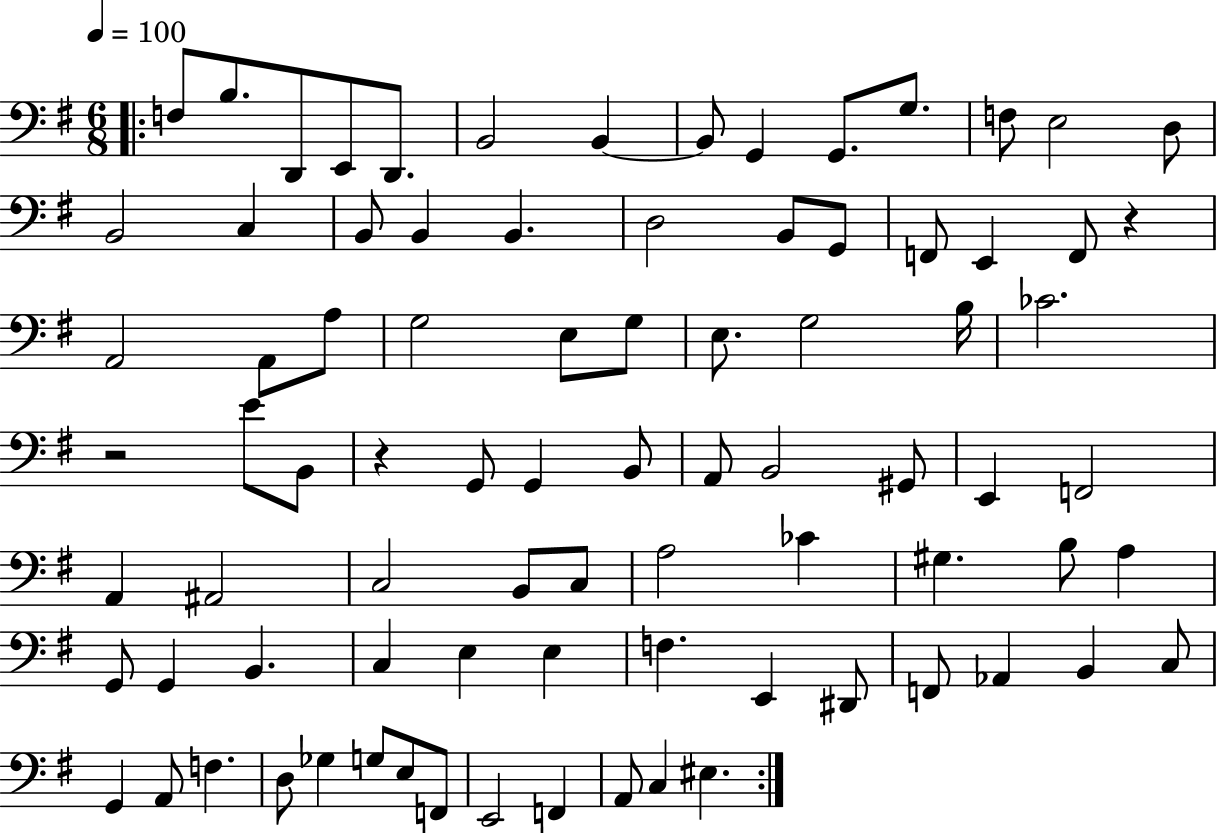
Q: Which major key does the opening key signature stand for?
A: G major